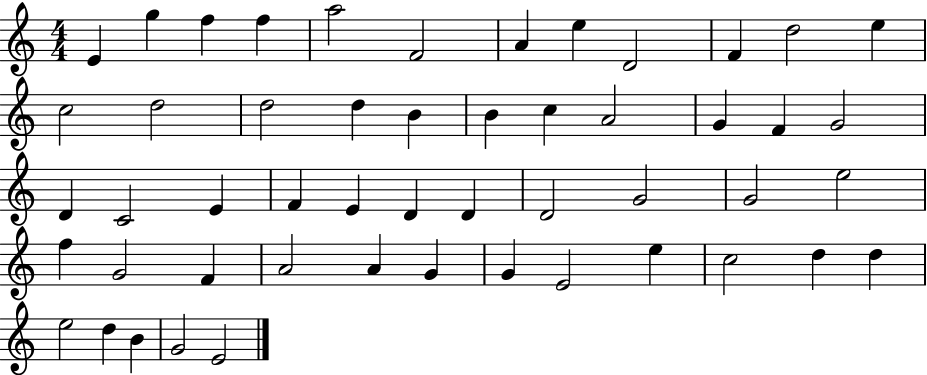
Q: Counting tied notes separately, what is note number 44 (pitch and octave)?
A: C5